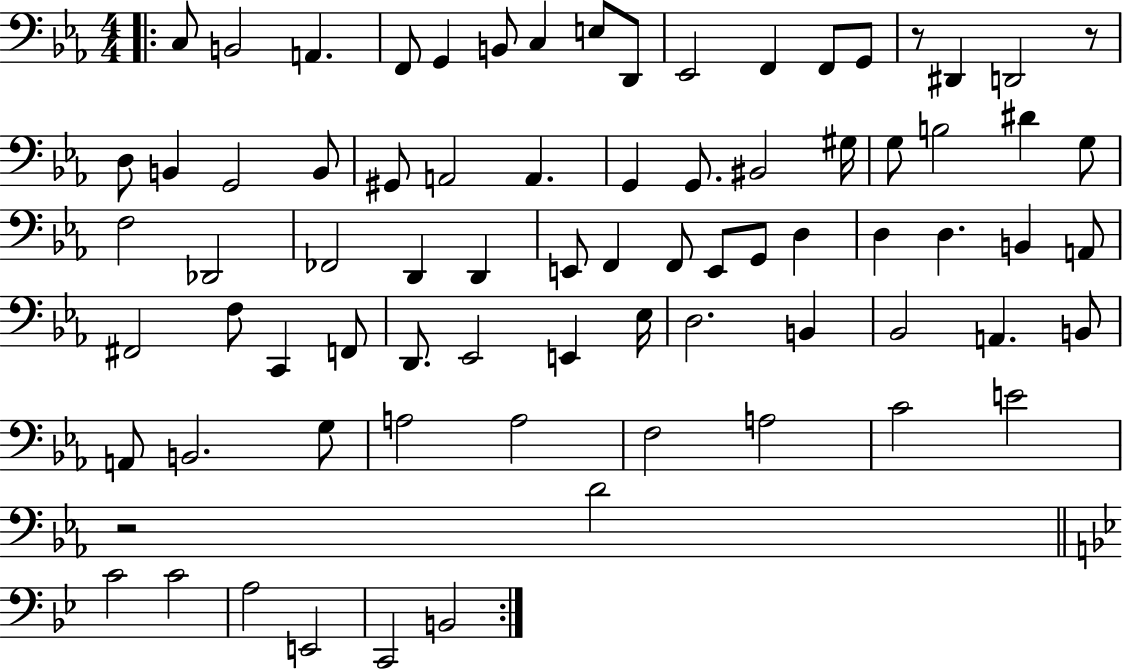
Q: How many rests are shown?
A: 3